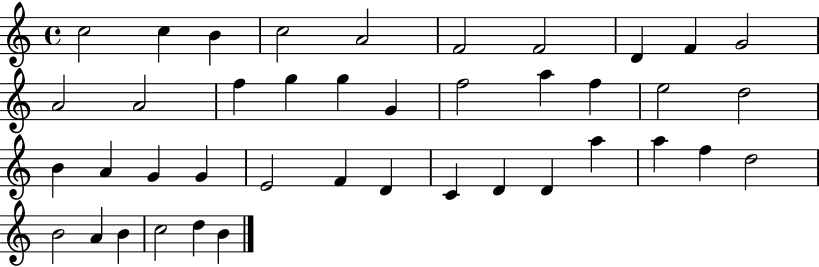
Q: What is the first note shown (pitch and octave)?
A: C5